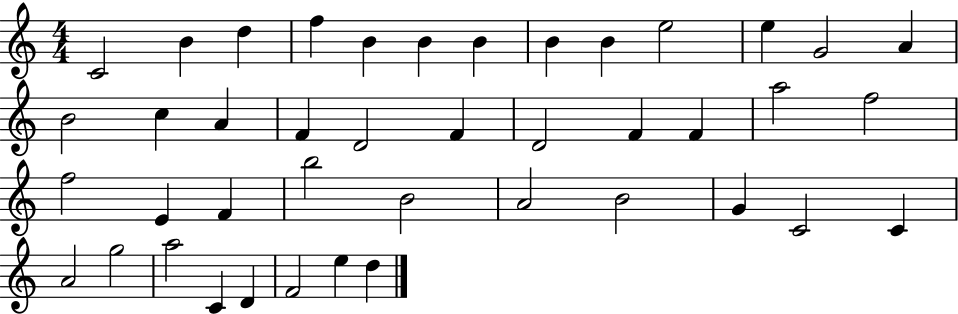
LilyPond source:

{
  \clef treble
  \numericTimeSignature
  \time 4/4
  \key c \major
  c'2 b'4 d''4 | f''4 b'4 b'4 b'4 | b'4 b'4 e''2 | e''4 g'2 a'4 | \break b'2 c''4 a'4 | f'4 d'2 f'4 | d'2 f'4 f'4 | a''2 f''2 | \break f''2 e'4 f'4 | b''2 b'2 | a'2 b'2 | g'4 c'2 c'4 | \break a'2 g''2 | a''2 c'4 d'4 | f'2 e''4 d''4 | \bar "|."
}